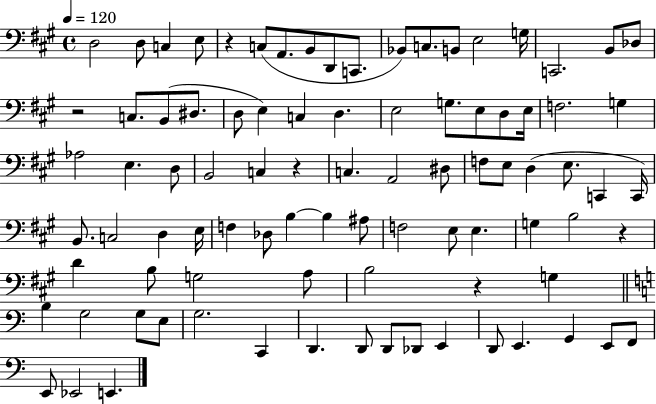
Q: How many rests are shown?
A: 5